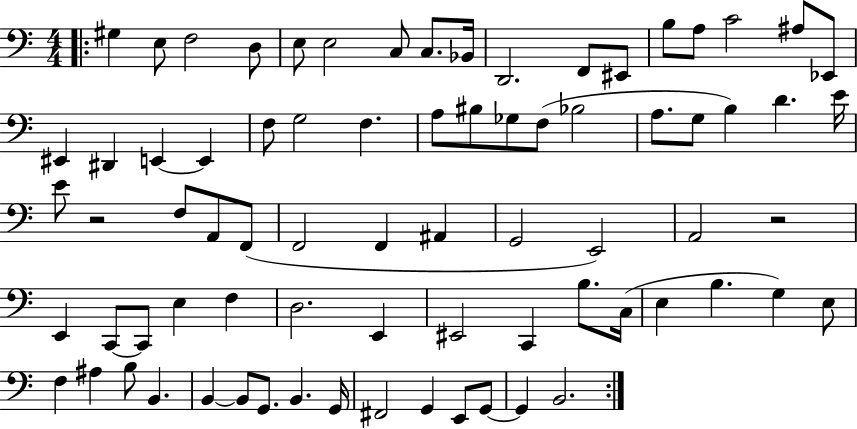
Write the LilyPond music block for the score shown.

{
  \clef bass
  \numericTimeSignature
  \time 4/4
  \key c \major
  \repeat volta 2 { \bar ".|:" gis4 e8 f2 d8 | e8 e2 c8 c8. bes,16 | d,2. f,8 eis,8 | b8 a8 c'2 ais8 ees,8 | \break eis,4 dis,4 e,4~ e,4 | f8 g2 f4. | a8 bis8 ges8 f8( bes2 | a8. g8 b4) d'4. e'16 | \break e'8 r2 f8 a,8 f,8( | f,2 f,4 ais,4 | g,2 e,2) | a,2 r2 | \break e,4 c,8~ c,8 e4 f4 | d2. e,4 | eis,2 c,4 b8. c16( | e4 b4. g4) e8 | \break f4 ais4 b8 b,4. | b,4~ b,8 g,8. b,4. g,16 | fis,2 g,4 e,8 g,8~ | g,4 b,2. | \break }
}